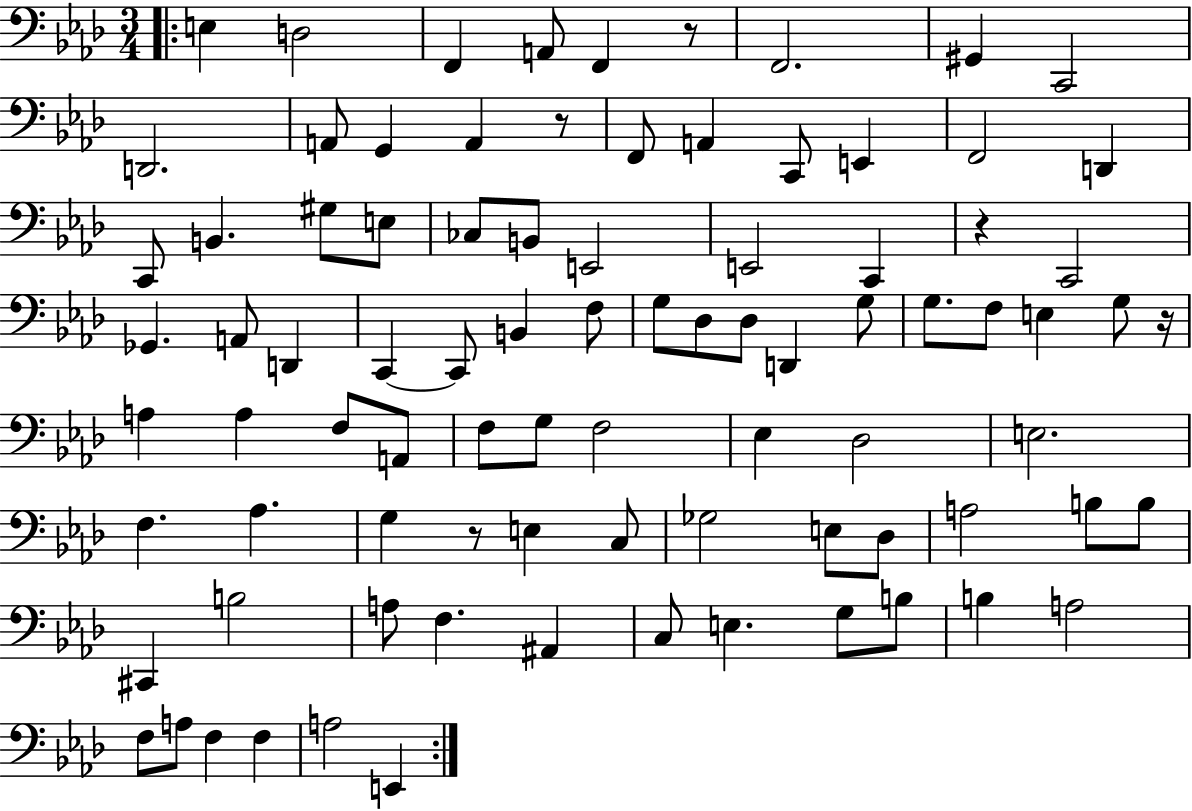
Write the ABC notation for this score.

X:1
T:
M:3/4
L:1/8
K:Ab clef=bass
|: =E,2 =D,4 | F,,2 =A,, F,,2 z | F,,6 | ^G,,2 C,,4 |
=D,,6 | =A,, G,,2 =A,,2 z | F,, =A,,2 C,, =E,,2 | F,,4 =D,,2 |
C,, =B,,3 ^G, =E, | _C, =B,, =E,,4 | =E,,4 C,,2 | z2 C,,4 |
_G,,3 =A,, =D,,2 | C,,2- C,, =B,,2 F, | G, D, D, =D,,2 G, | G,3/2 F, =E,2 G, z/2 |
=A,2 =A,2 F, =A,, | F, G, F,4 | E,2 D,4 | =E,6 |
F,3 A,3 | G,2 z =E,2 C, | _G,4 =E, D, | =A,4 =B, =B, |
^C,,2 =B,4 | =A, F,3 ^A,,2 | C, =E,3 G, =B, | =B,2 =A,4 |
F, =A, F,2 F,2 | =A,4 =E,,2 :|